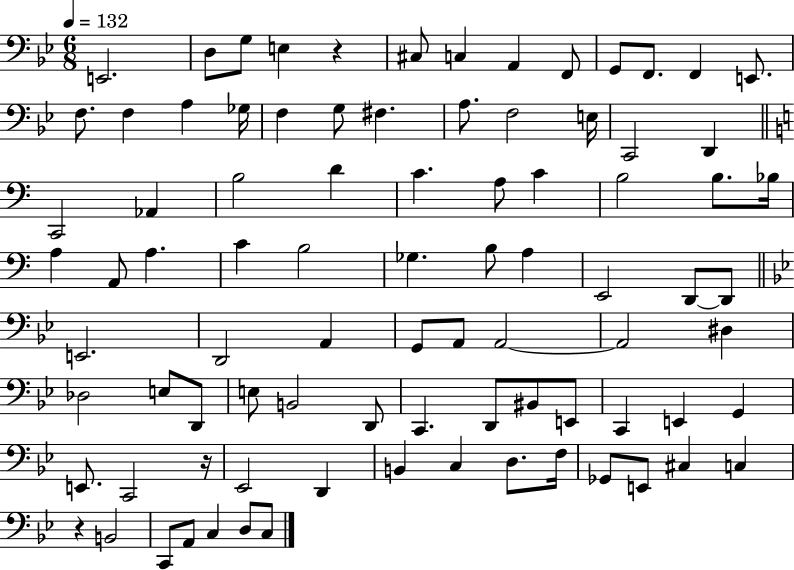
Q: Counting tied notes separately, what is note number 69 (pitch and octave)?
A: Eb2